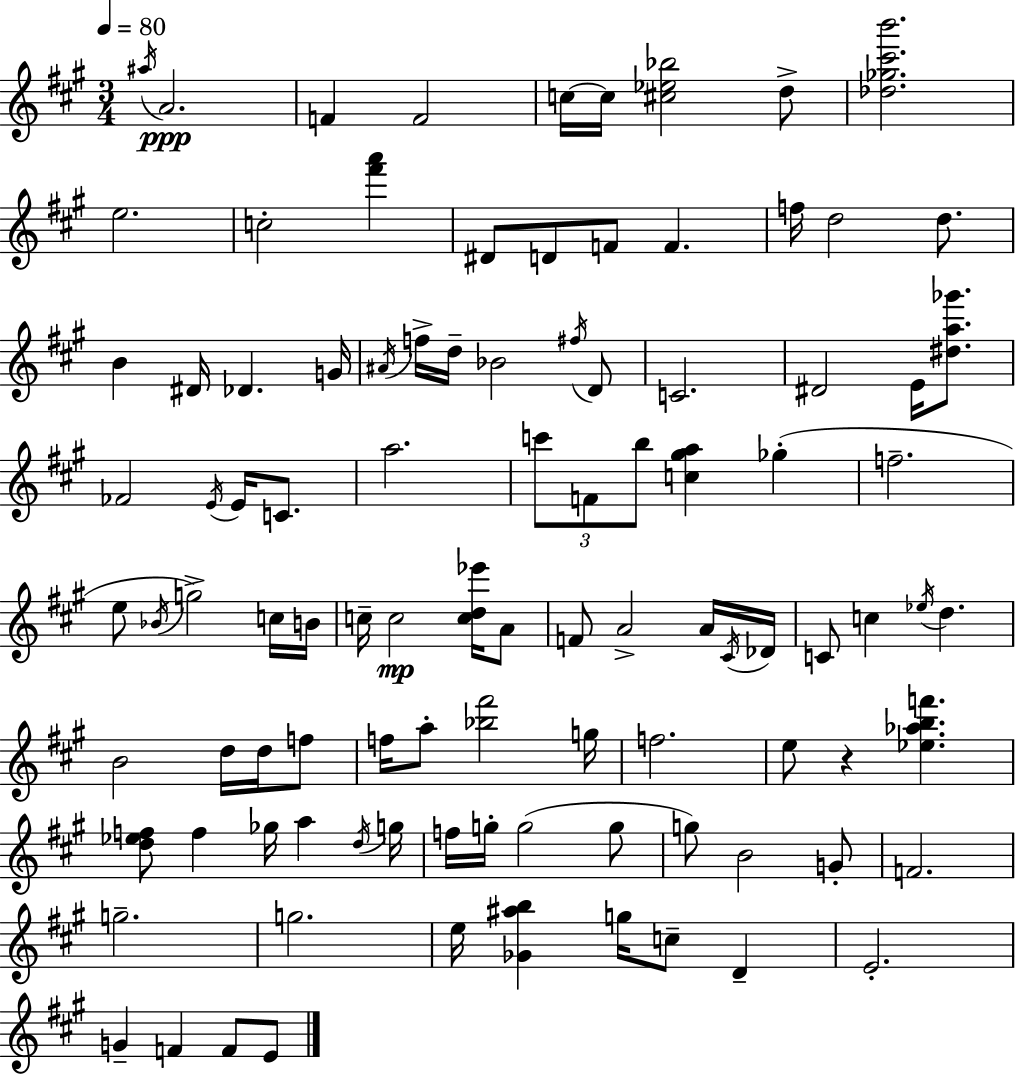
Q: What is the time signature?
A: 3/4